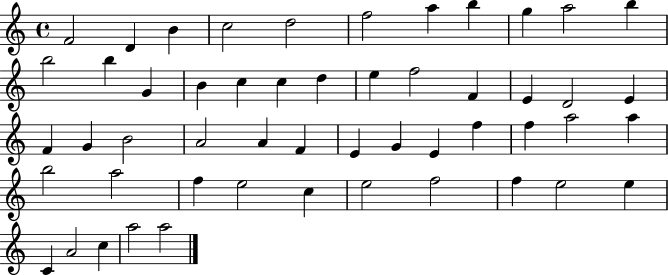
{
  \clef treble
  \time 4/4
  \defaultTimeSignature
  \key c \major
  f'2 d'4 b'4 | c''2 d''2 | f''2 a''4 b''4 | g''4 a''2 b''4 | \break b''2 b''4 g'4 | b'4 c''4 c''4 d''4 | e''4 f''2 f'4 | e'4 d'2 e'4 | \break f'4 g'4 b'2 | a'2 a'4 f'4 | e'4 g'4 e'4 f''4 | f''4 a''2 a''4 | \break b''2 a''2 | f''4 e''2 c''4 | e''2 f''2 | f''4 e''2 e''4 | \break c'4 a'2 c''4 | a''2 a''2 | \bar "|."
}